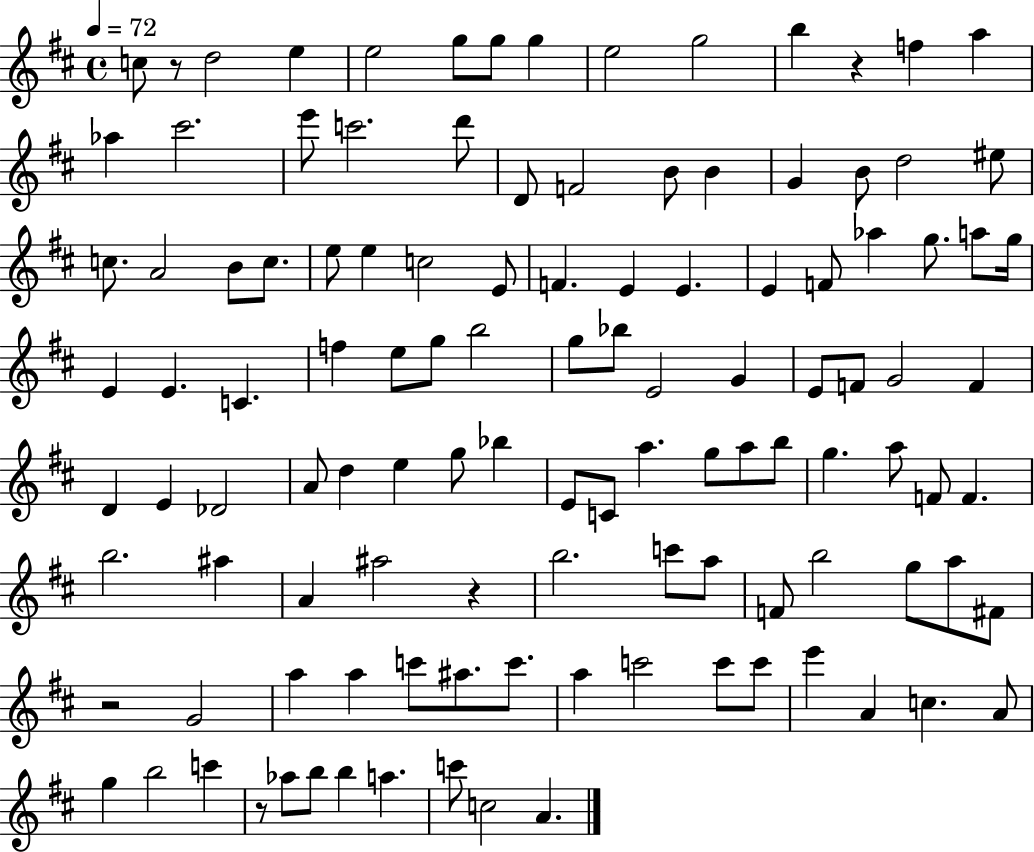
C5/e R/e D5/h E5/q E5/h G5/e G5/e G5/q E5/h G5/h B5/q R/q F5/q A5/q Ab5/q C#6/h. E6/e C6/h. D6/e D4/e F4/h B4/e B4/q G4/q B4/e D5/h E#5/e C5/e. A4/h B4/e C5/e. E5/e E5/q C5/h E4/e F4/q. E4/q E4/q. E4/q F4/e Ab5/q G5/e. A5/e G5/s E4/q E4/q. C4/q. F5/q E5/e G5/e B5/h G5/e Bb5/e E4/h G4/q E4/e F4/e G4/h F4/q D4/q E4/q Db4/h A4/e D5/q E5/q G5/e Bb5/q E4/e C4/e A5/q. G5/e A5/e B5/e G5/q. A5/e F4/e F4/q. B5/h. A#5/q A4/q A#5/h R/q B5/h. C6/e A5/e F4/e B5/h G5/e A5/e F#4/e R/h G4/h A5/q A5/q C6/e A#5/e. C6/e. A5/q C6/h C6/e C6/e E6/q A4/q C5/q. A4/e G5/q B5/h C6/q R/e Ab5/e B5/e B5/q A5/q. C6/e C5/h A4/q.